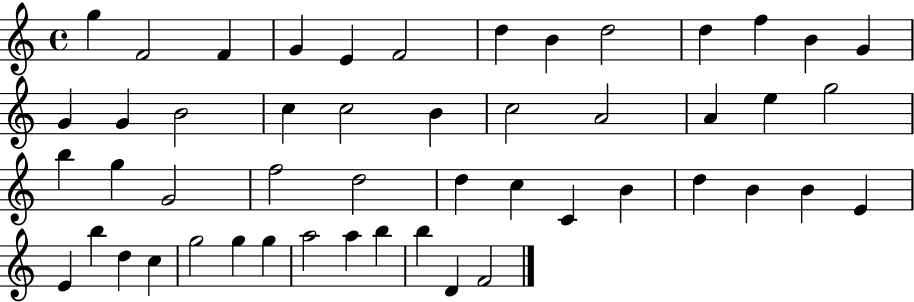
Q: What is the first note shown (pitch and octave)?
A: G5